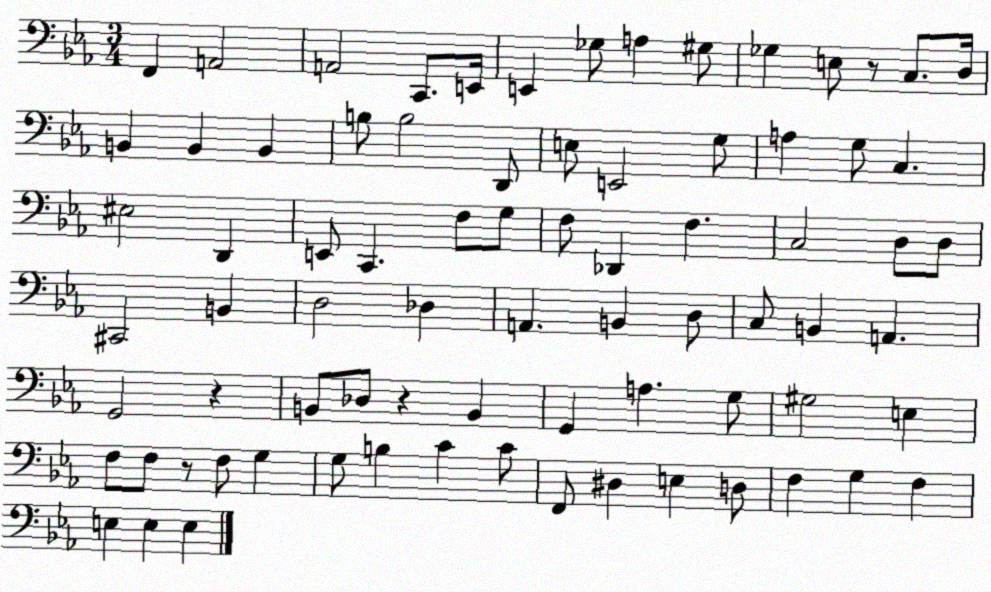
X:1
T:
M:3/4
L:1/8
K:Eb clef=bass
F,,2 =A,,4 | =A,,4 C,,3/2 =E,,/2 | =E,,2 _G, =A,2 ^G, | _G,2 =E, z C,3/2 D,/2 |
=B,,2 =B,,2 =B,,2 | =B, =B,4 D,, | =E, =E,,4 G, | =A,2 G, C,3 |
^E,4 D,,2 | =E,, C,,3 F, G, | F, _D,,2 F,3 | C,4 D, D, |
^C,,4 =B,,2 | D,4 _D,2 | =A,,3 =B,,2 D, | C, =B,,2 =A,,3 |
G,,4 z2 | =B,, _D, z2 =B,,2 | G,,2 =A,3 G, | ^G,4 =E,2 |
F, F, z F, G,2 | G, =B,2 C2 C | F,, ^D,2 =E,2 =D, | F,2 G,2 F,2 |
=E,2 =E,2 =E,2 |]